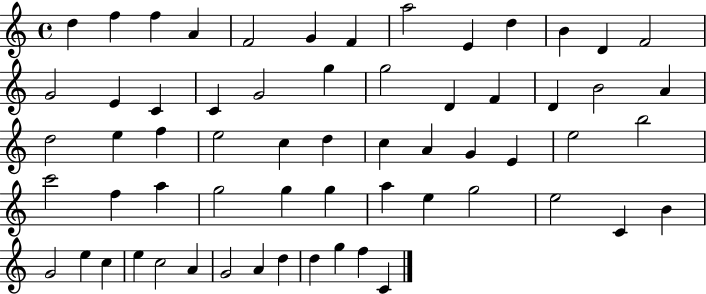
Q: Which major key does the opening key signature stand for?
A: C major